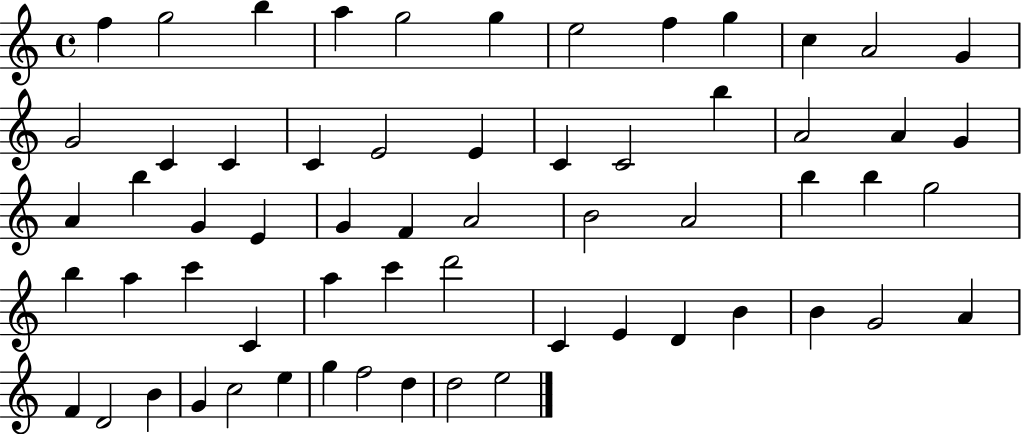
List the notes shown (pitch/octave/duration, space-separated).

F5/q G5/h B5/q A5/q G5/h G5/q E5/h F5/q G5/q C5/q A4/h G4/q G4/h C4/q C4/q C4/q E4/h E4/q C4/q C4/h B5/q A4/h A4/q G4/q A4/q B5/q G4/q E4/q G4/q F4/q A4/h B4/h A4/h B5/q B5/q G5/h B5/q A5/q C6/q C4/q A5/q C6/q D6/h C4/q E4/q D4/q B4/q B4/q G4/h A4/q F4/q D4/h B4/q G4/q C5/h E5/q G5/q F5/h D5/q D5/h E5/h